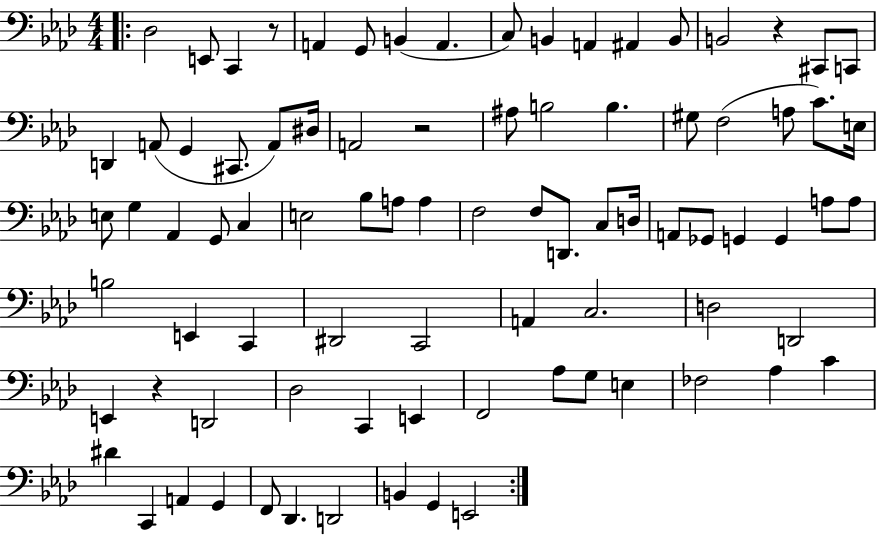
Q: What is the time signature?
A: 4/4